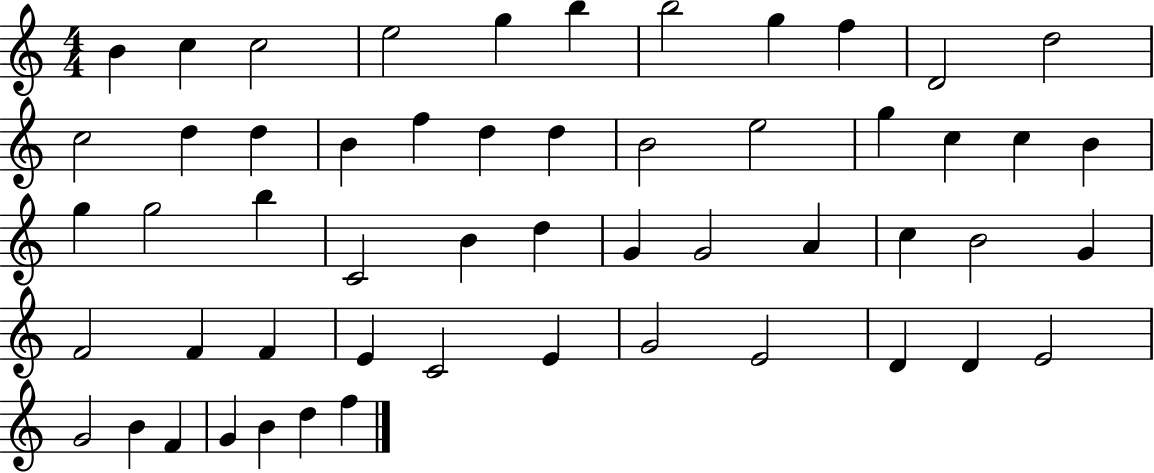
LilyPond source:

{
  \clef treble
  \numericTimeSignature
  \time 4/4
  \key c \major
  b'4 c''4 c''2 | e''2 g''4 b''4 | b''2 g''4 f''4 | d'2 d''2 | \break c''2 d''4 d''4 | b'4 f''4 d''4 d''4 | b'2 e''2 | g''4 c''4 c''4 b'4 | \break g''4 g''2 b''4 | c'2 b'4 d''4 | g'4 g'2 a'4 | c''4 b'2 g'4 | \break f'2 f'4 f'4 | e'4 c'2 e'4 | g'2 e'2 | d'4 d'4 e'2 | \break g'2 b'4 f'4 | g'4 b'4 d''4 f''4 | \bar "|."
}